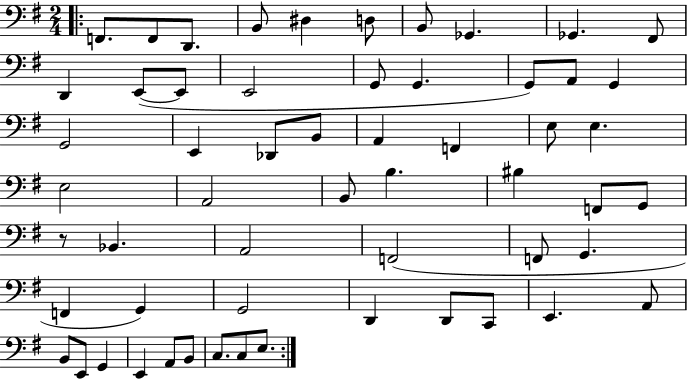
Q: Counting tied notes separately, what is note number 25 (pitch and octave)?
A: F2